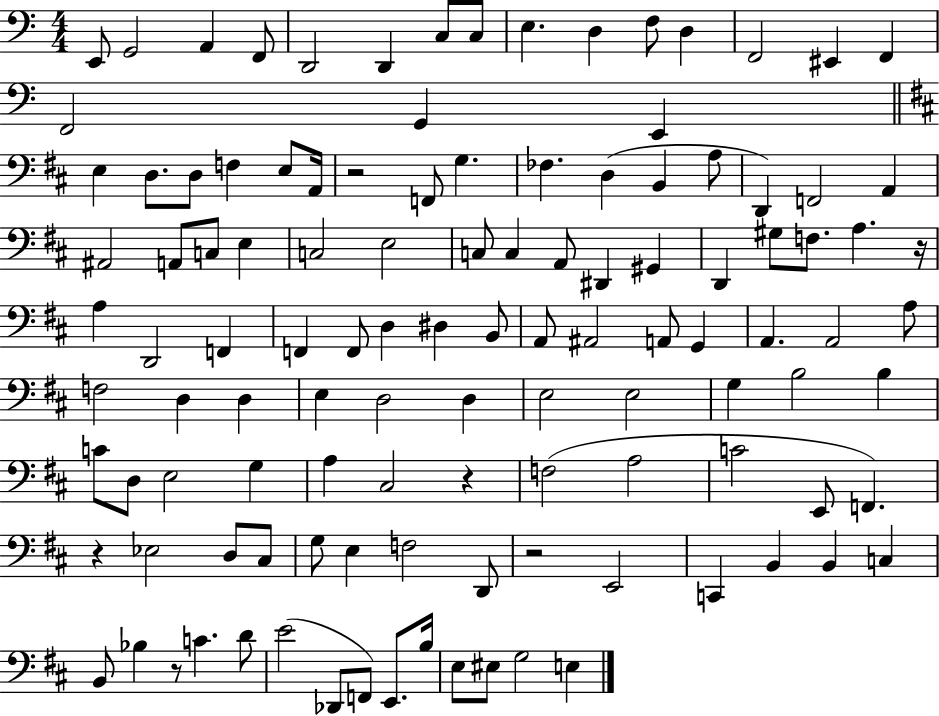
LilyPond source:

{
  \clef bass
  \numericTimeSignature
  \time 4/4
  \key c \major
  e,8 g,2 a,4 f,8 | d,2 d,4 c8 c8 | e4. d4 f8 d4 | f,2 eis,4 f,4 | \break f,2 g,4 e,4 | \bar "||" \break \key d \major e4 d8. d8 f4 e8 a,16 | r2 f,8 g4. | fes4. d4( b,4 a8 | d,4) f,2 a,4 | \break ais,2 a,8 c8 e4 | c2 e2 | c8 c4 a,8 dis,4 gis,4 | d,4 gis8 f8. a4. r16 | \break a4 d,2 f,4 | f,4 f,8 d4 dis4 b,8 | a,8 ais,2 a,8 g,4 | a,4. a,2 a8 | \break f2 d4 d4 | e4 d2 d4 | e2 e2 | g4 b2 b4 | \break c'8 d8 e2 g4 | a4 cis2 r4 | f2( a2 | c'2 e,8 f,4.) | \break r4 ees2 d8 cis8 | g8 e4 f2 d,8 | r2 e,2 | c,4 b,4 b,4 c4 | \break b,8 bes4 r8 c'4. d'8 | e'2( des,8 f,8) e,8. b16 | e8 eis8 g2 e4 | \bar "|."
}